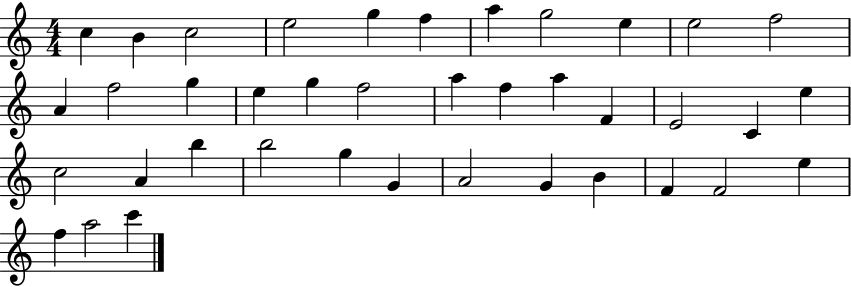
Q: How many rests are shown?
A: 0